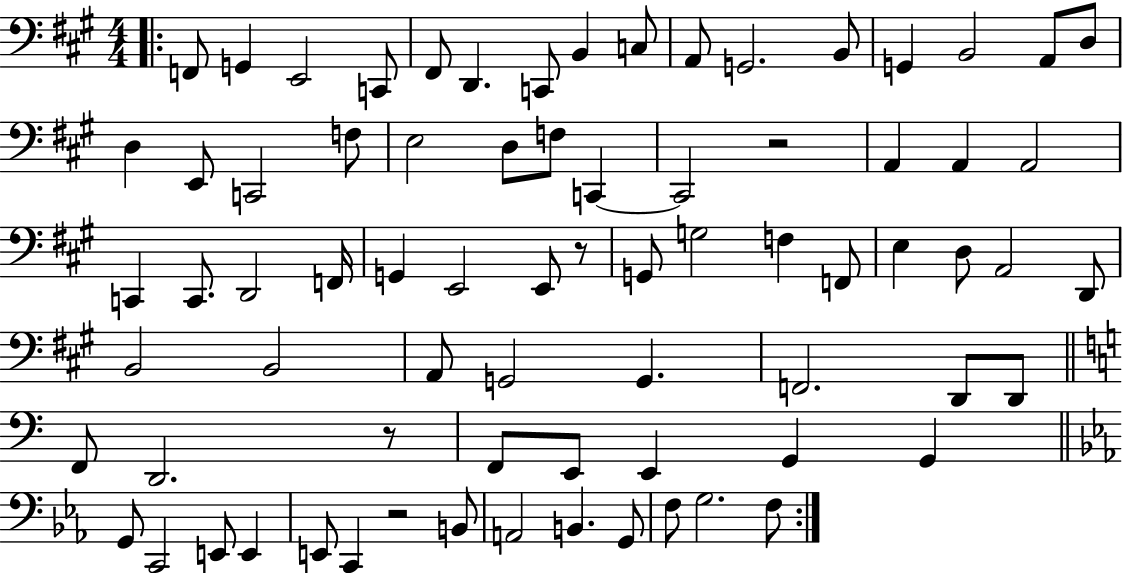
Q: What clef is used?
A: bass